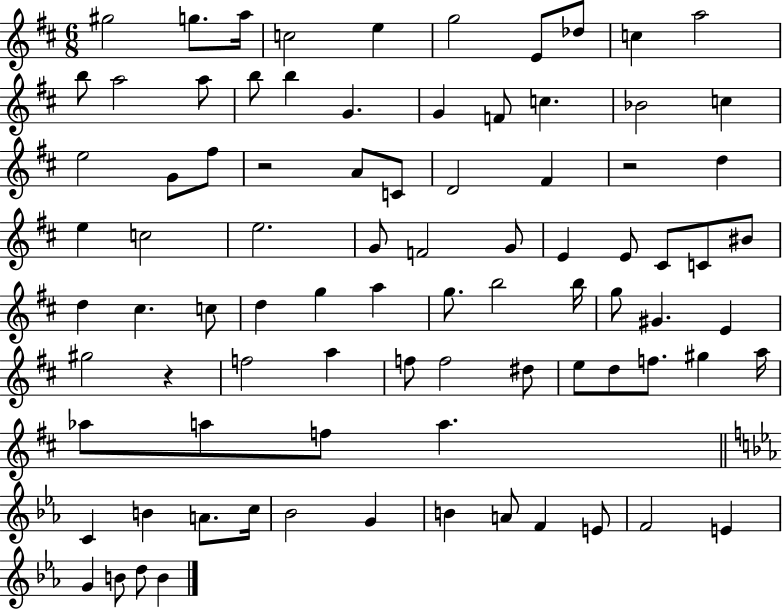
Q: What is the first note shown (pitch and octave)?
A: G#5